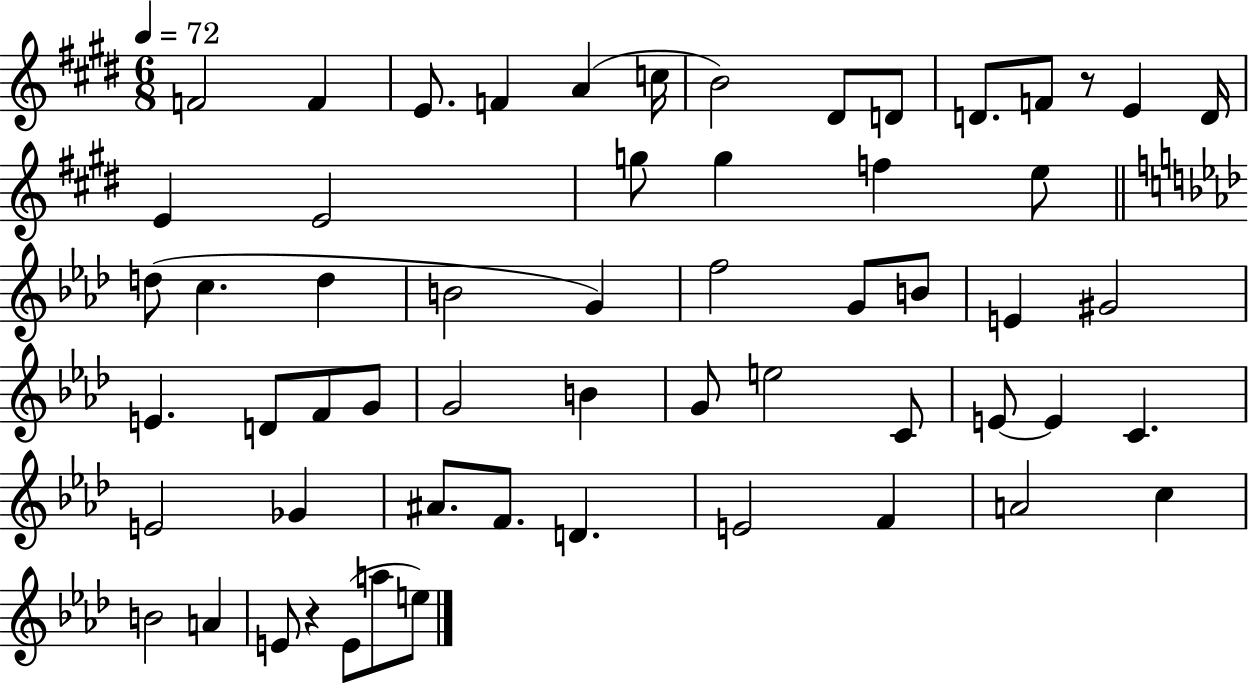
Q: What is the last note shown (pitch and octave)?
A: E5